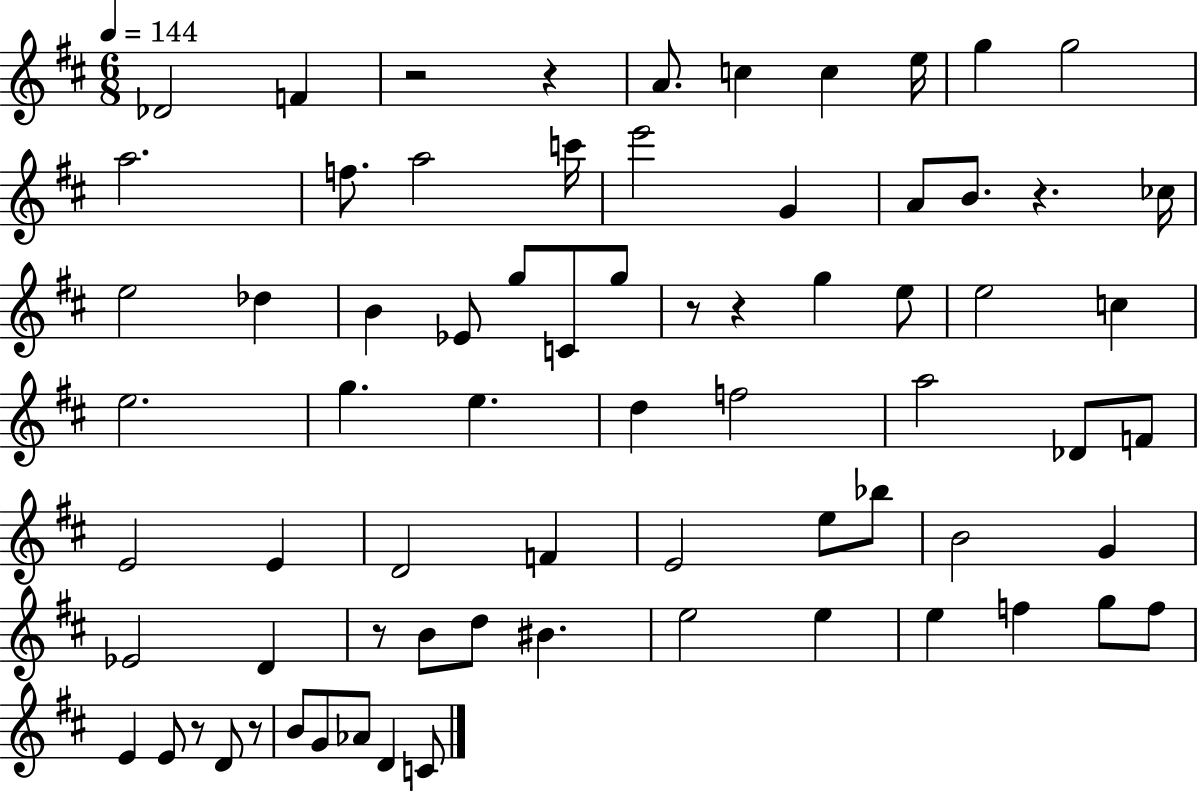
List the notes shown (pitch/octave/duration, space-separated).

Db4/h F4/q R/h R/q A4/e. C5/q C5/q E5/s G5/q G5/h A5/h. F5/e. A5/h C6/s E6/h G4/q A4/e B4/e. R/q. Cb5/s E5/h Db5/q B4/q Eb4/e G5/e C4/e G5/e R/e R/q G5/q E5/e E5/h C5/q E5/h. G5/q. E5/q. D5/q F5/h A5/h Db4/e F4/e E4/h E4/q D4/h F4/q E4/h E5/e Bb5/e B4/h G4/q Eb4/h D4/q R/e B4/e D5/e B#4/q. E5/h E5/q E5/q F5/q G5/e F5/e E4/q E4/e R/e D4/e R/e B4/e G4/e Ab4/e D4/q C4/e